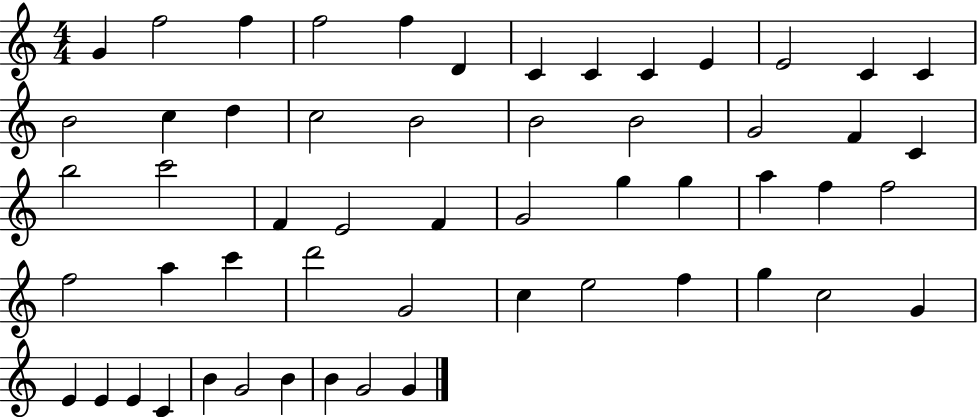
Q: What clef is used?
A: treble